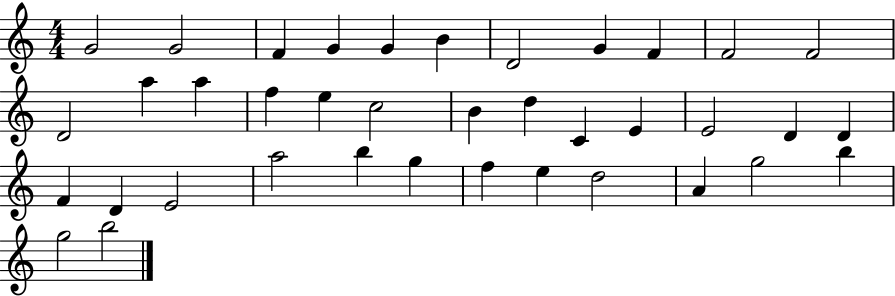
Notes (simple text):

G4/h G4/h F4/q G4/q G4/q B4/q D4/h G4/q F4/q F4/h F4/h D4/h A5/q A5/q F5/q E5/q C5/h B4/q D5/q C4/q E4/q E4/h D4/q D4/q F4/q D4/q E4/h A5/h B5/q G5/q F5/q E5/q D5/h A4/q G5/h B5/q G5/h B5/h